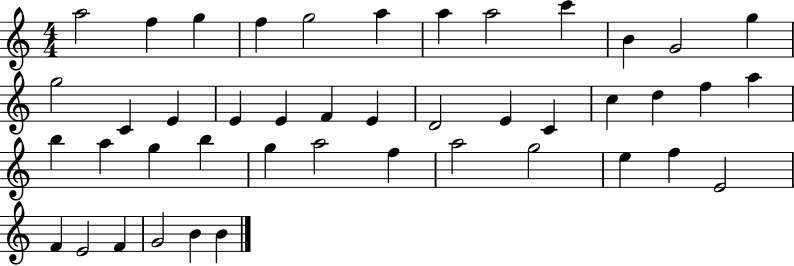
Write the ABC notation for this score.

X:1
T:
M:4/4
L:1/8
K:C
a4 f2 g2 | f2 g4 a2 | a2 a4 c'2 | B2 G4 g2 |
g4 C2 E2 | E2 E2 F2 E2 | D4 E2 C2 | c2 d2 f2 a2 |
b2 a2 g2 b2 | g2 a4 f2 | a4 g4 | e2 f2 E4 |
F2 E4 F2 | G4 B2 B2 |]